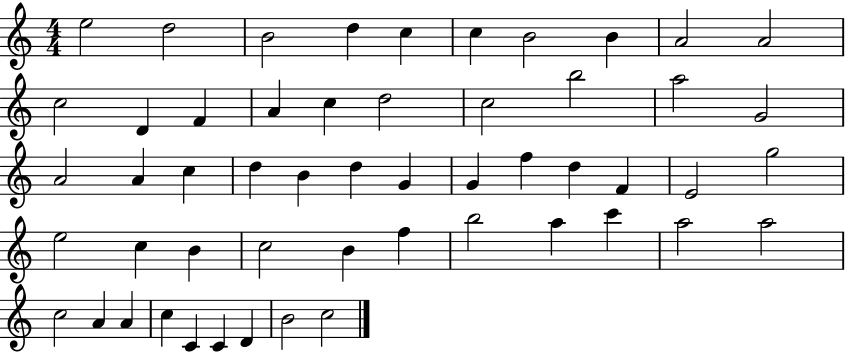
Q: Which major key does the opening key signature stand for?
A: C major